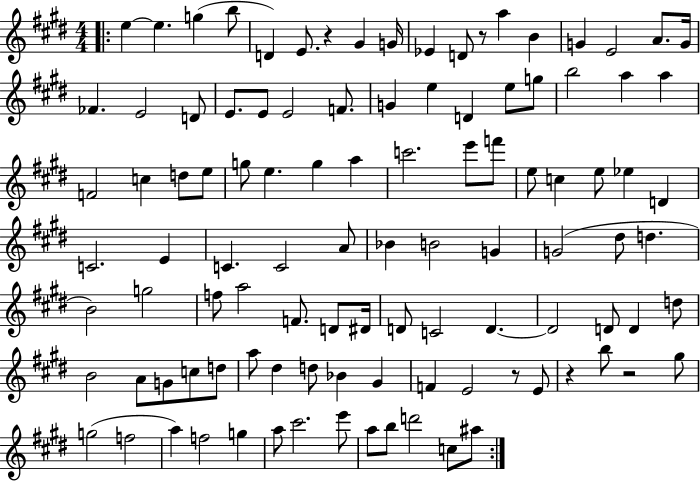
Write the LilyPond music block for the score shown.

{
  \clef treble
  \numericTimeSignature
  \time 4/4
  \key e \major
  \repeat volta 2 { \bar ".|:" e''4~ e''4. g''4( b''8 | d'4) e'8. r4 gis'4 g'16 | ees'4 d'8 r8 a''4 b'4 | g'4 e'2 a'8. g'16 | \break fes'4. e'2 d'8 | e'8. e'8 e'2 f'8. | g'4 e''4 d'4 e''8 g''8 | b''2 a''4 a''4 | \break f'2 c''4 d''8 e''8 | g''8 e''4. g''4 a''4 | c'''2. e'''8 f'''8 | e''8 c''4 e''8 ees''4 d'4 | \break c'2. e'4 | c'4. c'2 a'8 | bes'4 b'2 g'4 | g'2( dis''8 d''4. | \break b'2) g''2 | f''8 a''2 f'8. d'8 dis'16 | d'8 c'2 d'4.~ | d'2 d'8 d'4 d''8 | \break b'2 a'8 g'8 c''8 d''8 | a''8 dis''4 d''8 bes'4 gis'4 | f'4 e'2 r8 e'8 | r4 b''8 r2 gis''8 | \break g''2( f''2 | a''4) f''2 g''4 | a''8 cis'''2. e'''8 | a''8 b''8 d'''2 c''8 ais''8 | \break }
}